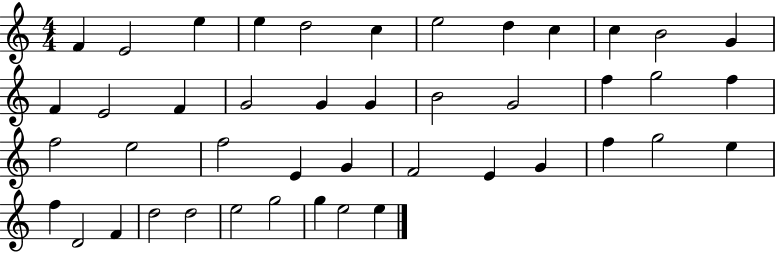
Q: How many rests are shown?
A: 0